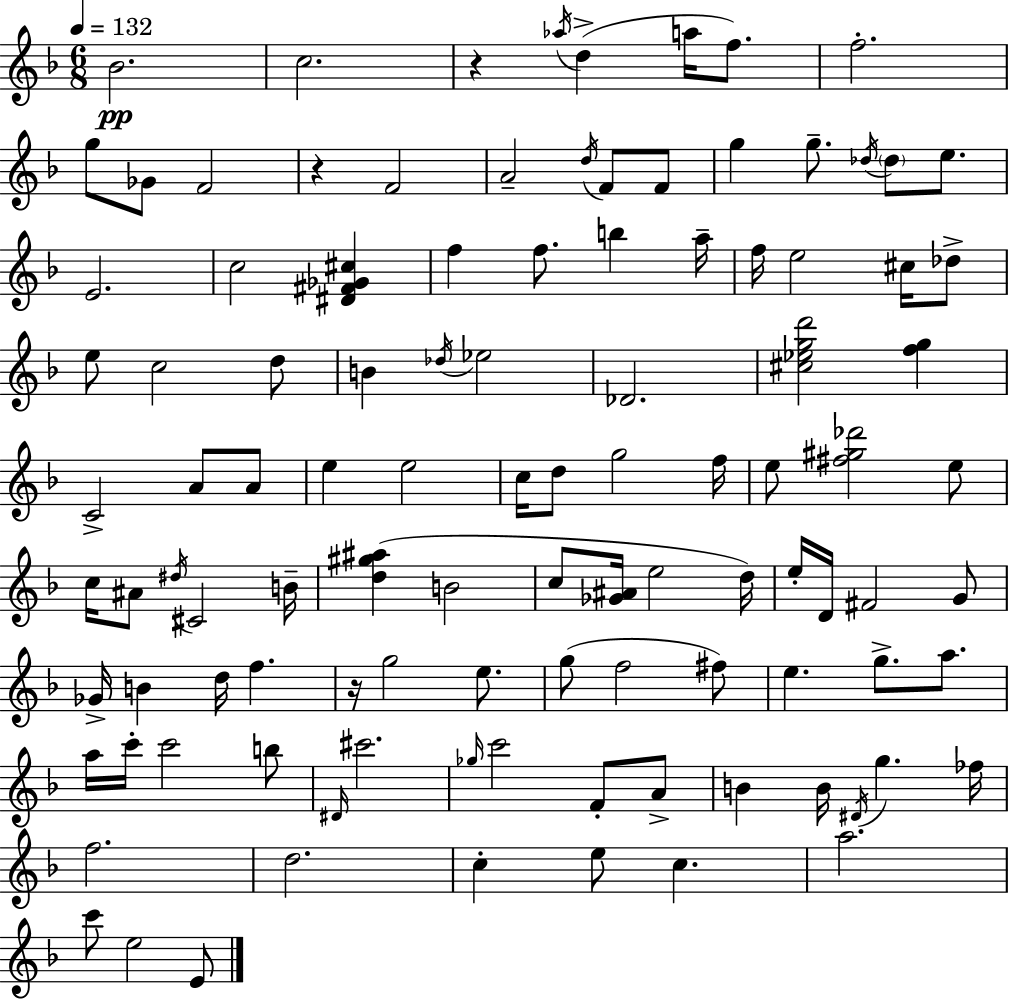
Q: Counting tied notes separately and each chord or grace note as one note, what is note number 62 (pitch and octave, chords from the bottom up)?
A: E5